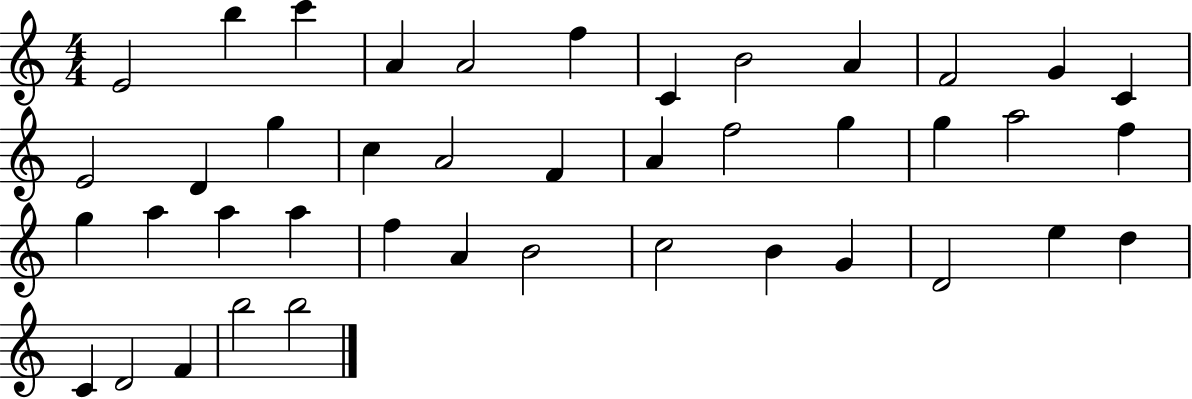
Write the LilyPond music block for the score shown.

{
  \clef treble
  \numericTimeSignature
  \time 4/4
  \key c \major
  e'2 b''4 c'''4 | a'4 a'2 f''4 | c'4 b'2 a'4 | f'2 g'4 c'4 | \break e'2 d'4 g''4 | c''4 a'2 f'4 | a'4 f''2 g''4 | g''4 a''2 f''4 | \break g''4 a''4 a''4 a''4 | f''4 a'4 b'2 | c''2 b'4 g'4 | d'2 e''4 d''4 | \break c'4 d'2 f'4 | b''2 b''2 | \bar "|."
}